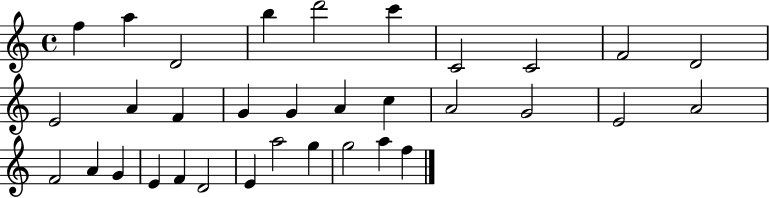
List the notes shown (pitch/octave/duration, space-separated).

F5/q A5/q D4/h B5/q D6/h C6/q C4/h C4/h F4/h D4/h E4/h A4/q F4/q G4/q G4/q A4/q C5/q A4/h G4/h E4/h A4/h F4/h A4/q G4/q E4/q F4/q D4/h E4/q A5/h G5/q G5/h A5/q F5/q